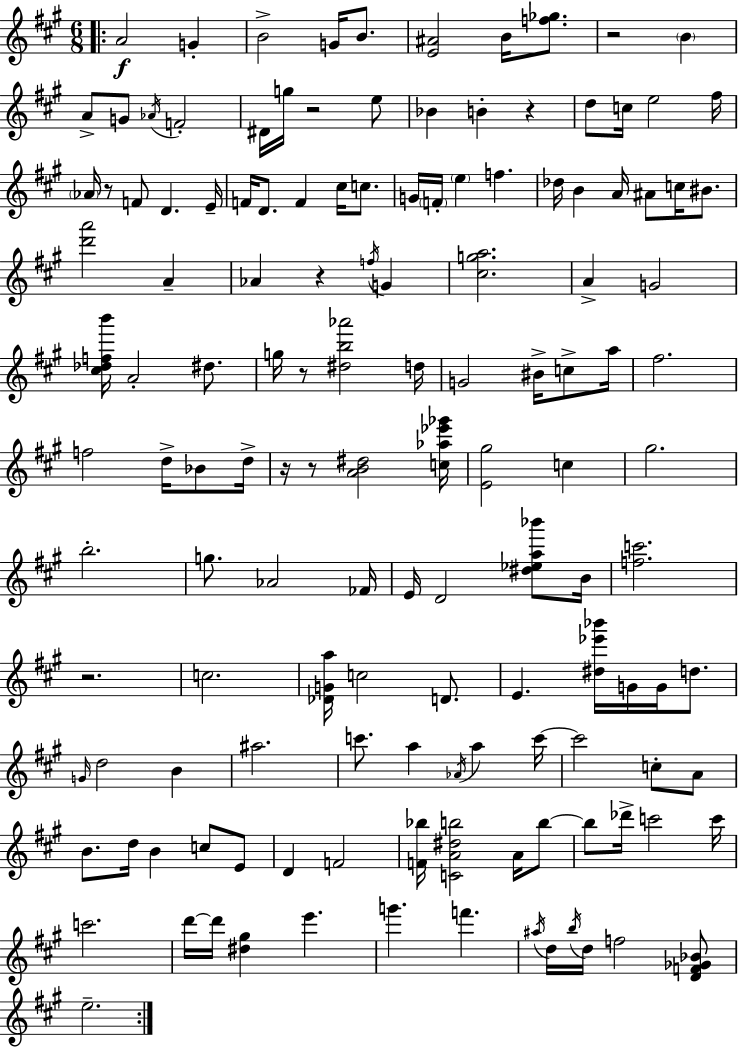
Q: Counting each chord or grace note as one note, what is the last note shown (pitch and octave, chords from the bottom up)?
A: E5